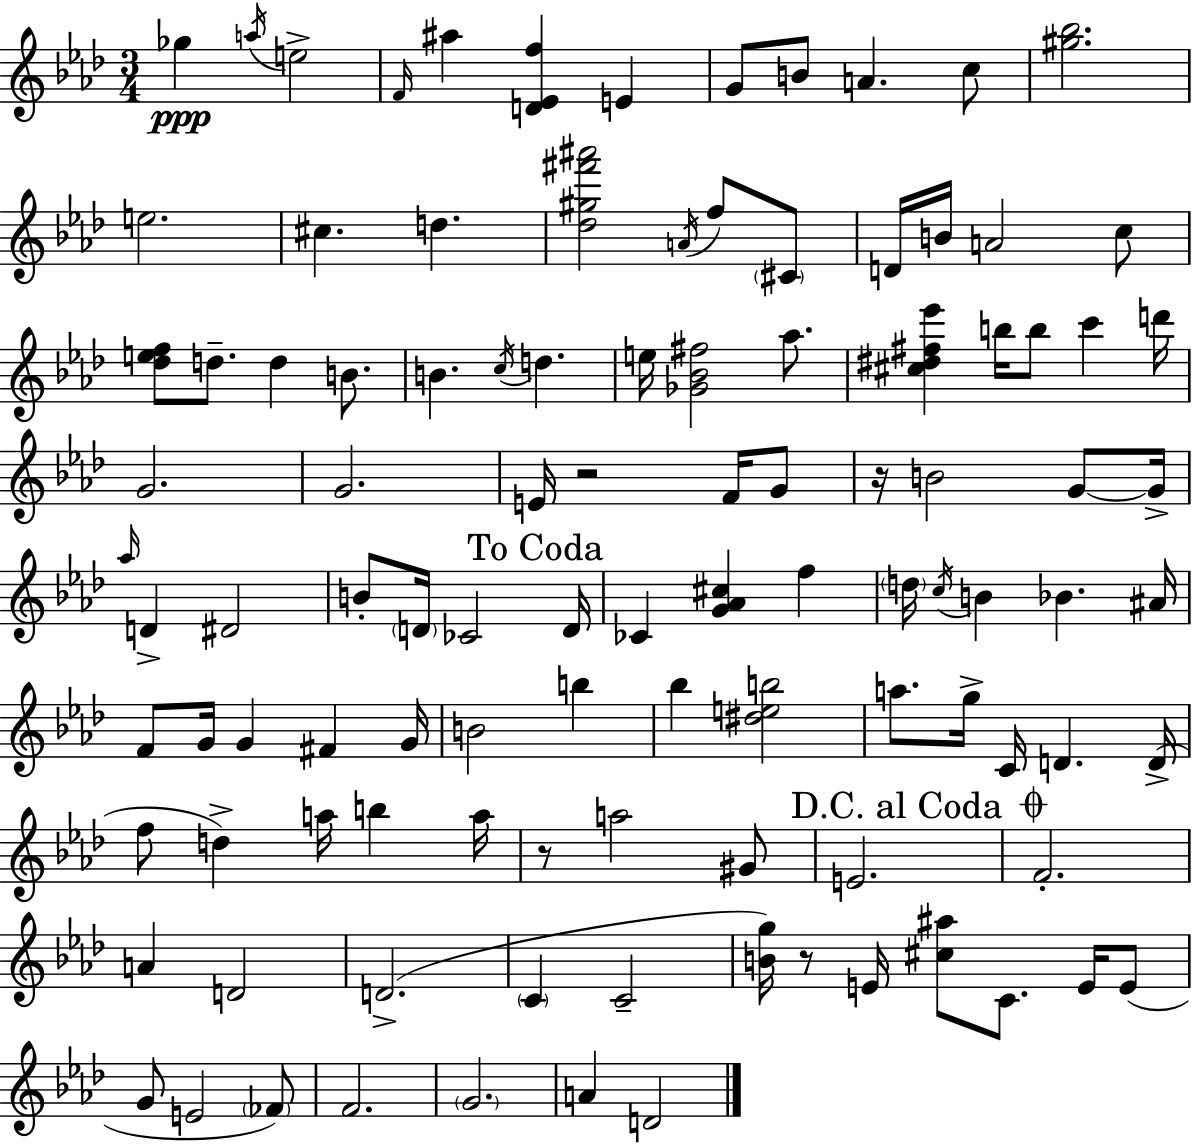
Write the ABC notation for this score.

X:1
T:
M:3/4
L:1/8
K:Fm
!ppp!_g2 {/=a/2} !accent!=e4 | {F/2} ^a2 [=DEf]2 =E2 | G =B =A3 c | [^gb]6 |
=e6 | ^c3 =d3 | [d^g^f'^a']4 {/=A/2} =f ^C | =D/2 =B/2 =A4 c |
[d=ef] !tenuto!=d3/2 =d2 =B3/2 | =B3 {/c/2} =d3 | =e/2 [_GB^f]4 a3/2 | [^c^d^fe']2 =b/2 =b =c'2 =d'/2 |
G6 | G6 | =E/2 z4 F/2 G | z/2 =B4 G- !accent!G/2 |
{a/2} !accent!=D2 ^D4 | .=B =D/2 _C4 =D/2 "^To Coda"| _C2 [GA^c]2 f2 | =d/2 {/c/2} =B2 _B3 ^A/2 |
F G/2 G2 ^F2 G/2 | =B4 =b2 | b2 [^d=e=b]4 | =a3/2 !accent!g/2 C/2 =D3 (!accent!=D/2 |
f !accent!=d2) =a/2 =b2 =a/2 | z =a4 ^G | =E6 "^D.C. al Coda"| !coda!.F6 |
=A2 =D4 | (!accent!=D6 | C2 !tenuto!C4 | [=Bg]/2) z =E/2 [^c^a] =C3/2 =E/2 (=E |
G =E4 _F) | F6 | G6 | =A2 =D4 |]